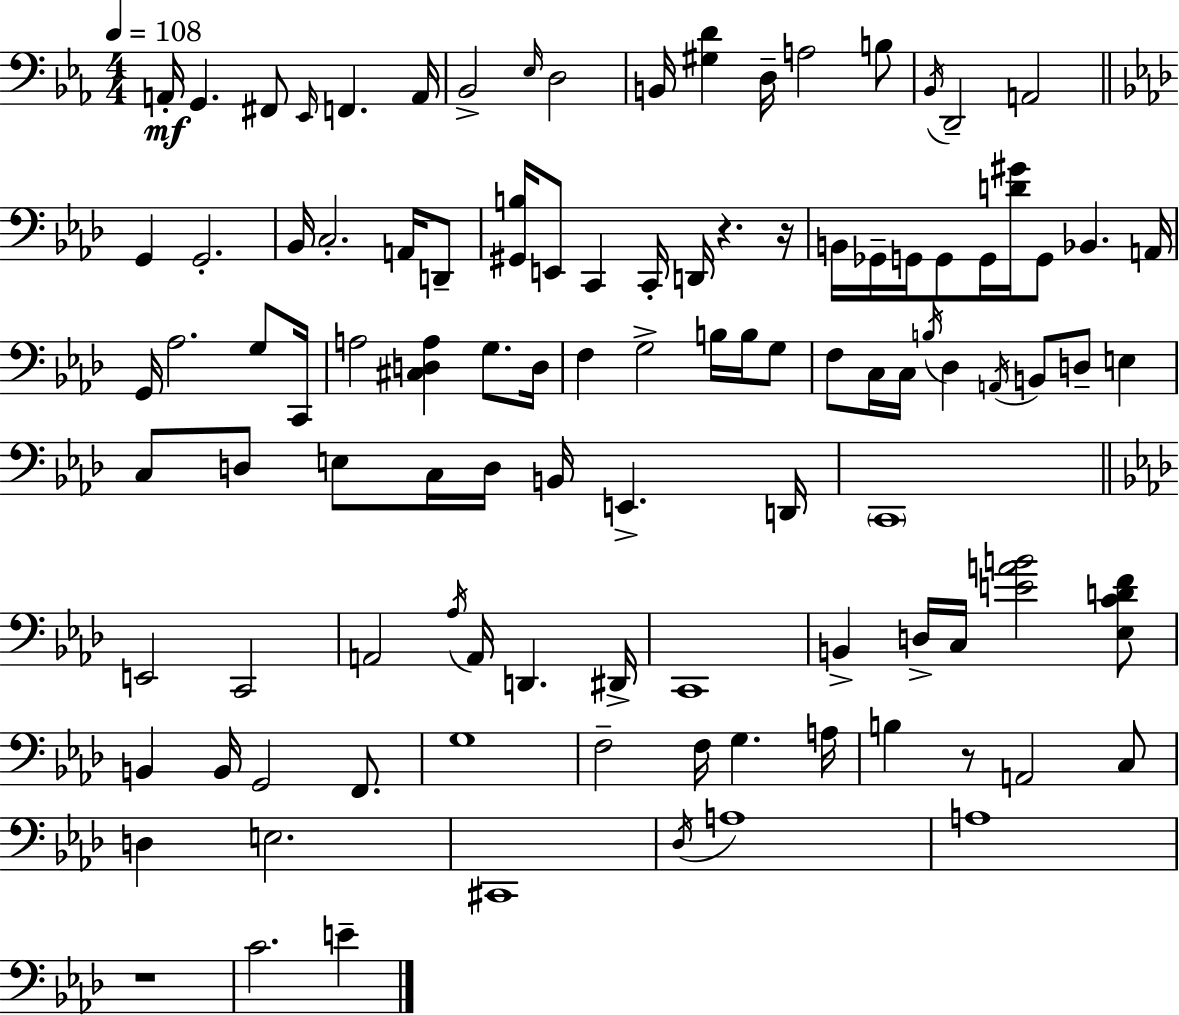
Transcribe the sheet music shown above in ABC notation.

X:1
T:
M:4/4
L:1/8
Q:1/4=108
K:Eb clef=bass
!mf!.=A,,/2 G,,3 ^F,, {E,,/2} =F,,3 =A,,/2 | !accent!B,,4 {E,/2} D,4 | =B,,/2 [^G,D]2 !tenuto!D,/2 =A,4 =B, | {/B,,/2} !tenuto!D,,4 =A,,4 ||
K:Fm clef=bass
G,,2 .G,,6 | B,,/2 .C,6 =A,,/2 !tenuto!=D,, | [^G,,=B,]/2 =E,, C,,2 .C,,/2 =D,,/2 z3 z/2 | =B,,/2 !tenuto!_G,,/2 =G,,/2 =G,, =G,,/2 [=D^G]/2 =G,, _B,,3 =A,,/2 |
G,,/2 A,6 G, C,,/2 | =A,4 [^C,=D,=A,]2 G,3/2 =D,/2 | F,2 !accent!G,4 =B,/2 =B,/2 G, | F, C,/2 C,/2 {/=B,/2} D,2 {/=A,,/2} =B,, !tenuto!=D, =E,2 |
C, =D, =E, C,/2 =D,/2 =B,,/2 !accent!=E,,3 =D,,/2 | C,,8 ||
K:Ab clef=bass
=E,,4 C,,4 | =A,,4 {/_A,/2} =A,,/2 =D,,3 !accent!^D,,/2 | C,,8 | !accent!=B,,2 !accent!=D,/2 C,/2 [=E=A=B]4 [_E,C=DF] |
=B,,2 =B,,/2 G,,4 F,,3/2 | G,8 | !tenuto!F,4 F,/2 G,3 =A,/2 | =B,2 z =A,,4 C, |
=D,2 =E,6 | ^C,,8 | {/D,/2} =A,8 | =A,8 |
z8 | C6 !tenuto!=E2 |]